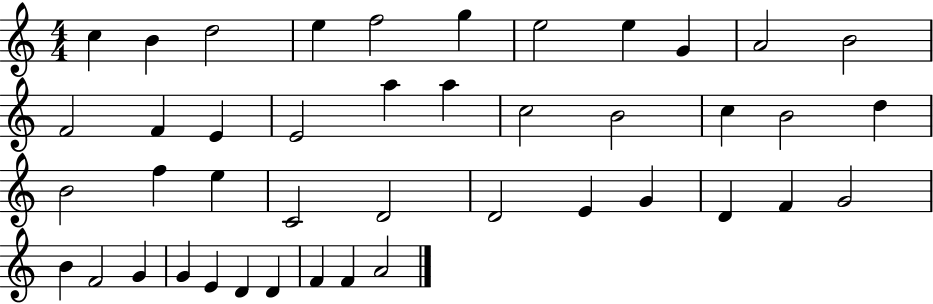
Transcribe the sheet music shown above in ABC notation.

X:1
T:
M:4/4
L:1/8
K:C
c2 B2 d4 | e2 f4 g2 | e4 e2 G2 | A4 B4 |
F4 F2 E2 | E4 a2 a2 | c4 B4 | c2 B4 d2 |
B4 f2 e2 | C4 D4 | D4 E2 G2 | D2 F2 G4 |
B2 F4 G2 | G2 E2 D2 D2 | F2 F2 A4 |]